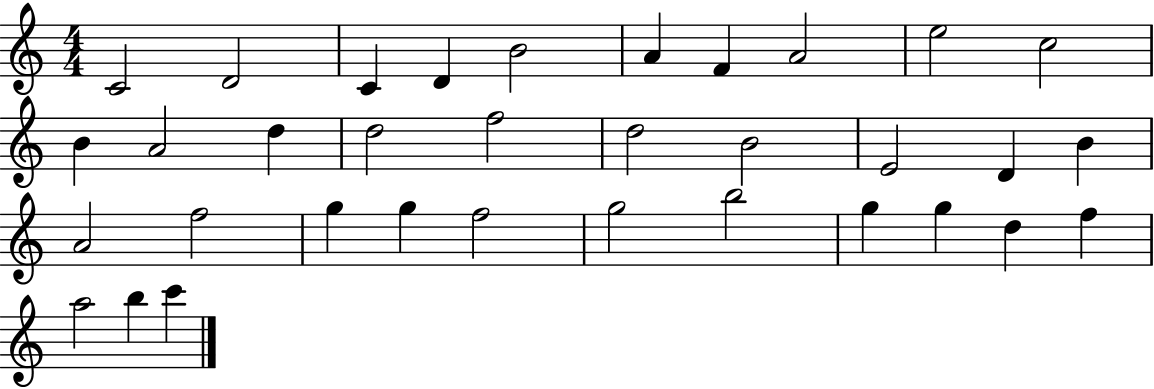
C4/h D4/h C4/q D4/q B4/h A4/q F4/q A4/h E5/h C5/h B4/q A4/h D5/q D5/h F5/h D5/h B4/h E4/h D4/q B4/q A4/h F5/h G5/q G5/q F5/h G5/h B5/h G5/q G5/q D5/q F5/q A5/h B5/q C6/q